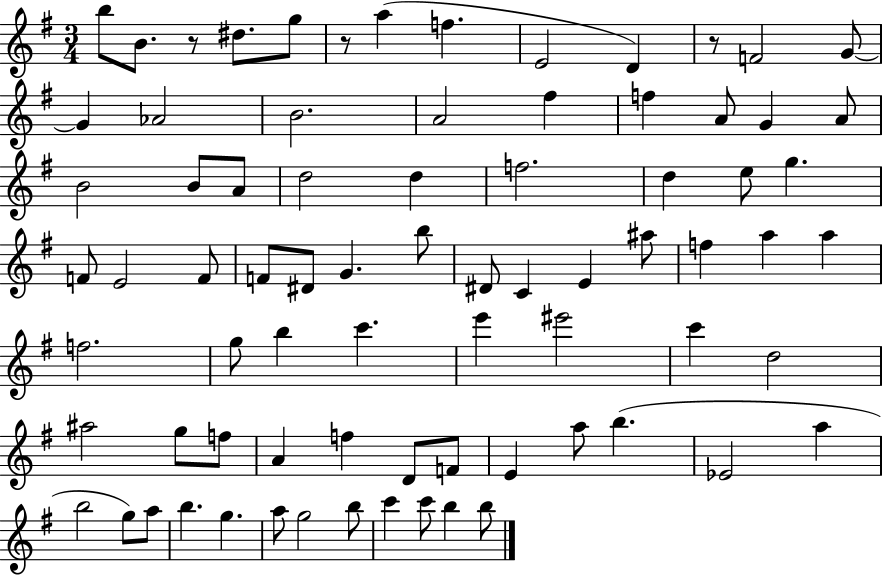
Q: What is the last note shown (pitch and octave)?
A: B5